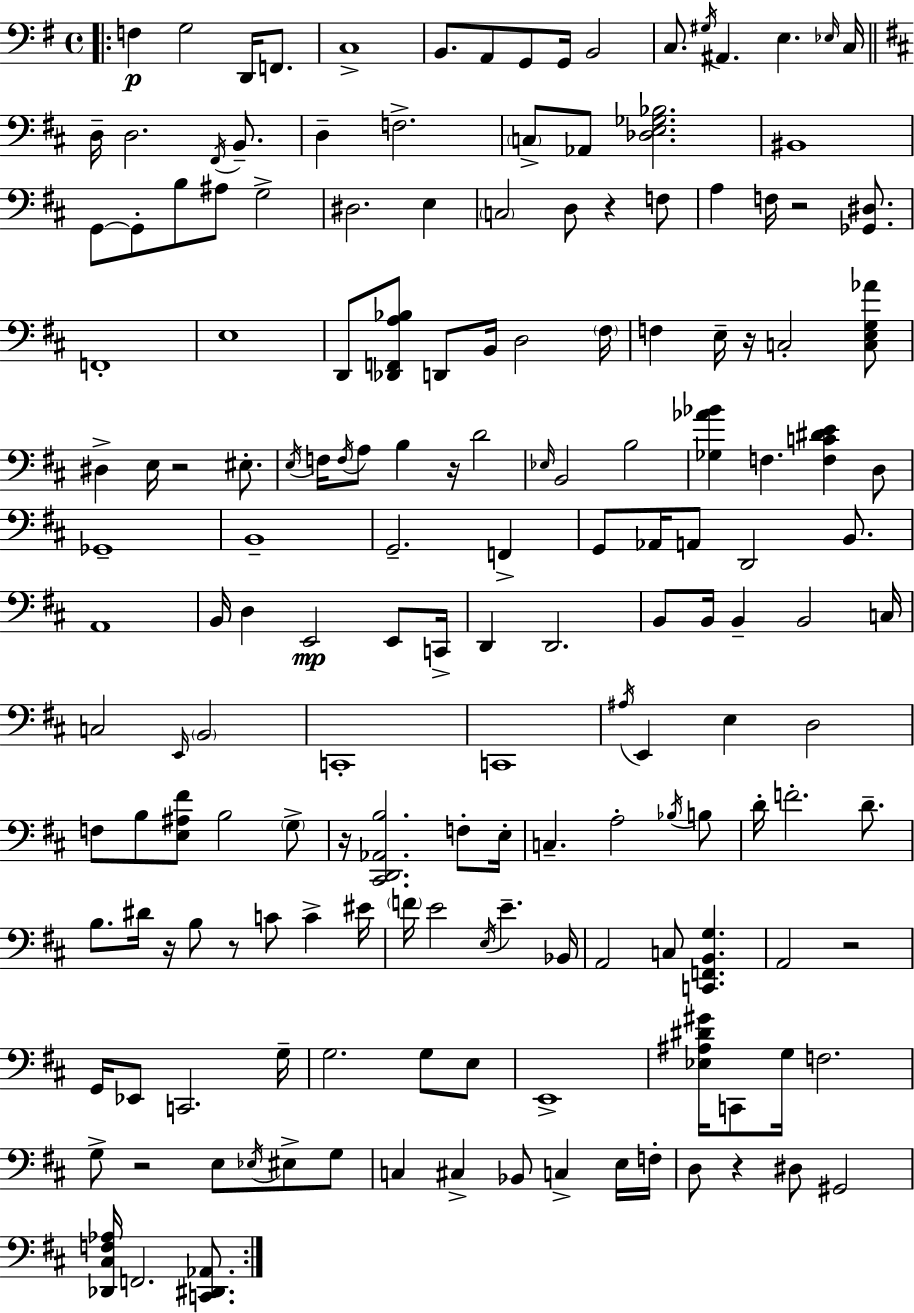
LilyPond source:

{
  \clef bass
  \time 4/4
  \defaultTimeSignature
  \key g \major
  \repeat volta 2 { \bar ".|:" f4\p g2 d,16 f,8. | c1-> | b,8. a,8 g,8 g,16 b,2 | c8. \acciaccatura { gis16 } ais,4. e4. \grace { ees16 } c16 | \break \bar "||" \break \key d \major d16-- d2. \acciaccatura { fis,16 } b,8.-- | d4-- f2.-> | \parenthesize c8-> aes,8 <des e ges bes>2. | bis,1 | \break g,8~ g,8-. b8 ais8 g2-> | dis2. e4 | \parenthesize c2 d8 r4 f8 | a4 f16 r2 <ges, dis>8. | \break f,1-. | e1 | d,8 <des, f, a bes>8 d,8 b,16 d2 \parenthesize fis16 | f4 e16-- r16 c2-. <c e g aes'>8 | \break dis4-> e16 r2 eis8.-. | \acciaccatura { e16 } f16 \acciaccatura { f16 } a8 b4 r16 d'2 | \grace { ees16 } b,2 b2 | <ges aes' bes'>4 f4. <f c' dis' e'>4 d8 | \break ges,1-- | b,1-- | g,2.-- f,4-> | g,8 aes,16 a,8 d,2 b,8. | \break a,1 | b,16 d4 e,2\mp e,8 c,16-> | d,4 d,2. | b,8 b,16 b,4-- b,2 c16 | \break c2 \grace { e,16 } \parenthesize b,2 | c,1-. | c,1 | \acciaccatura { ais16 } e,4 e4 d2 | \break f8 b8 <e ais fis'>8 b2 \parenthesize g8-> | r16 <cis, d, aes, b>2. f8-. e16-. | c4.-- a2-. \acciaccatura { bes16 } b8 | d'16-. f'2.-. d'8.-- | \break b8. dis'16 r16 b8 r8 c'8 c'4-> eis'16 | \parenthesize f'16 e'2 \acciaccatura { e16 } e'4.-- bes,16 | a,2 c8 <c, f, b, g>4. | a,2 r2 | \break g,16 ees,8 c,2. g16-- | g2. g8 e8 | e,1-> | <ees ais dis' gis'>16 c,8 g16 f2. | \break g8-> r2 e8 \acciaccatura { ees16 } eis8-> g8 | c4 cis4-> bes,8 c4-> e16 f16-. | d8 r4 dis8 gis,2 | <des, cis f aes>16 f,2. <c, dis, aes,>8. | \break }
}